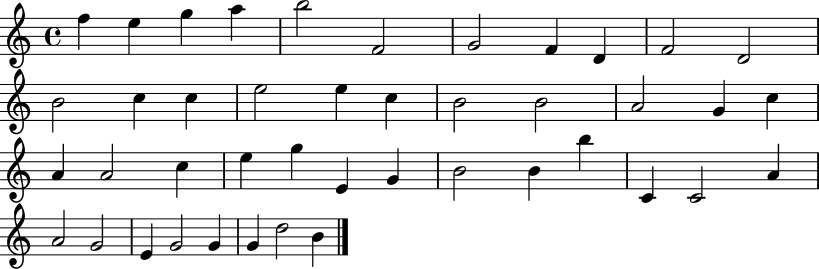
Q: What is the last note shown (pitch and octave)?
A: B4